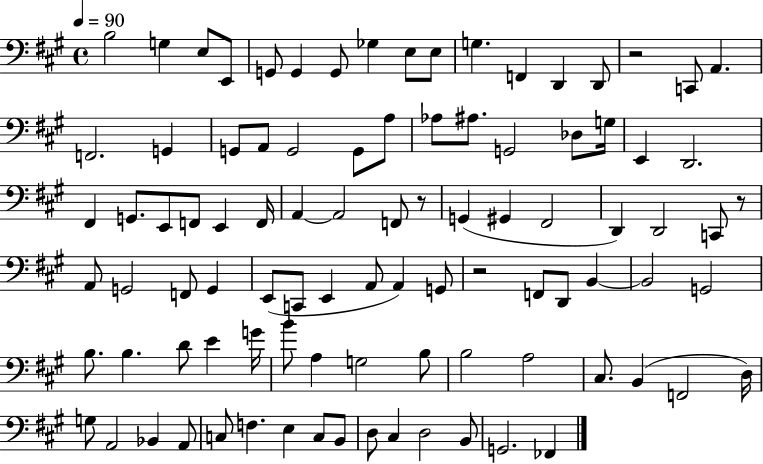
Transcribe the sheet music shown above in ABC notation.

X:1
T:
M:C
L:1/8
Q:1/4=90
K:A clef=bass
B,4 =G,2 E, E,, | =G,, =G,,2 =G,, _G,2 E, E, | =G,3 =F,,2 D,,2 D,, | z4 =C,, A,,3 |
=F,,6 =G,,2 | =G,, A,, =G,,4 =G,, A, | _A, ^A,3/2 =G,,4 _D, =G,/2 | E,,2 D,,6 |
F,,2 =G,,3/2 E,, =F,, E,,2 =F,,/2 | A,,2- A,,4 =F,, z | (=G,,2 ^G,,2 F,,4 | D,,2) D,,4 =C,, z |
A,, =G,,4 =F,, =G,,2 | (E,, =C,, E,,2 A,, A,,2) =G,, | z4 =F,, D,, B,,2- | B,,4 =G,,4 |
B,3/2 B,3 D E2 =G/2 | B A,2 =G,4 B, | B,4 A,4 | C,3/2 (B,,2 =F,,4 D,/2) |
=G, A,,4 _B,,2 A,, | =C, =F,3 E,2 =C, B,, | D, C,2 D,4 B,, | =G,,6 _F,,2 |]